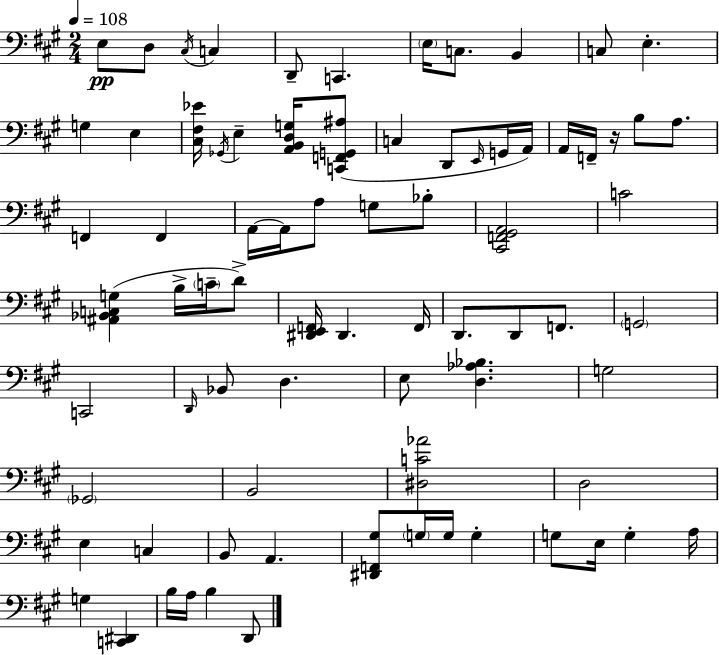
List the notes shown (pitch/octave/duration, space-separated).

E3/e D3/e {C#3/s} C3/q D2/e C2/q. E3/s C3/e. B2/q C3/e E3/q. G3/q E3/q [C#3,F#3,Eb4]/s {Gb2/s} E3/q [A2,B2,D3,G3]/s [C2,F2,G2,A#3]/e C3/q D2/e {E2/s} G2/s A2/s A2/s F2/s R/s B3/e A3/e. F2/q F2/q A2/s A2/s A3/e G3/e Bb3/e [C#2,F2,G#2,A2]/h C4/h [A#2,Bb2,C3,G3]/q B3/s C4/s D4/e [D#2,E2,F2]/s D#2/q. F2/s D2/e. D2/e F2/e. G2/h C2/h {D2/s} Bb2/e D3/q. E3/e [D3,Ab3,Bb3]/q. G3/h Gb2/h B2/h [D#3,C4,Ab4]/h D3/h E3/q C3/q B2/e A2/q. [D#2,F2,G#3]/e G3/s G3/s G3/q G3/e E3/s G3/q A3/s G3/q [C2,D#2]/q B3/s A3/s B3/q D2/e